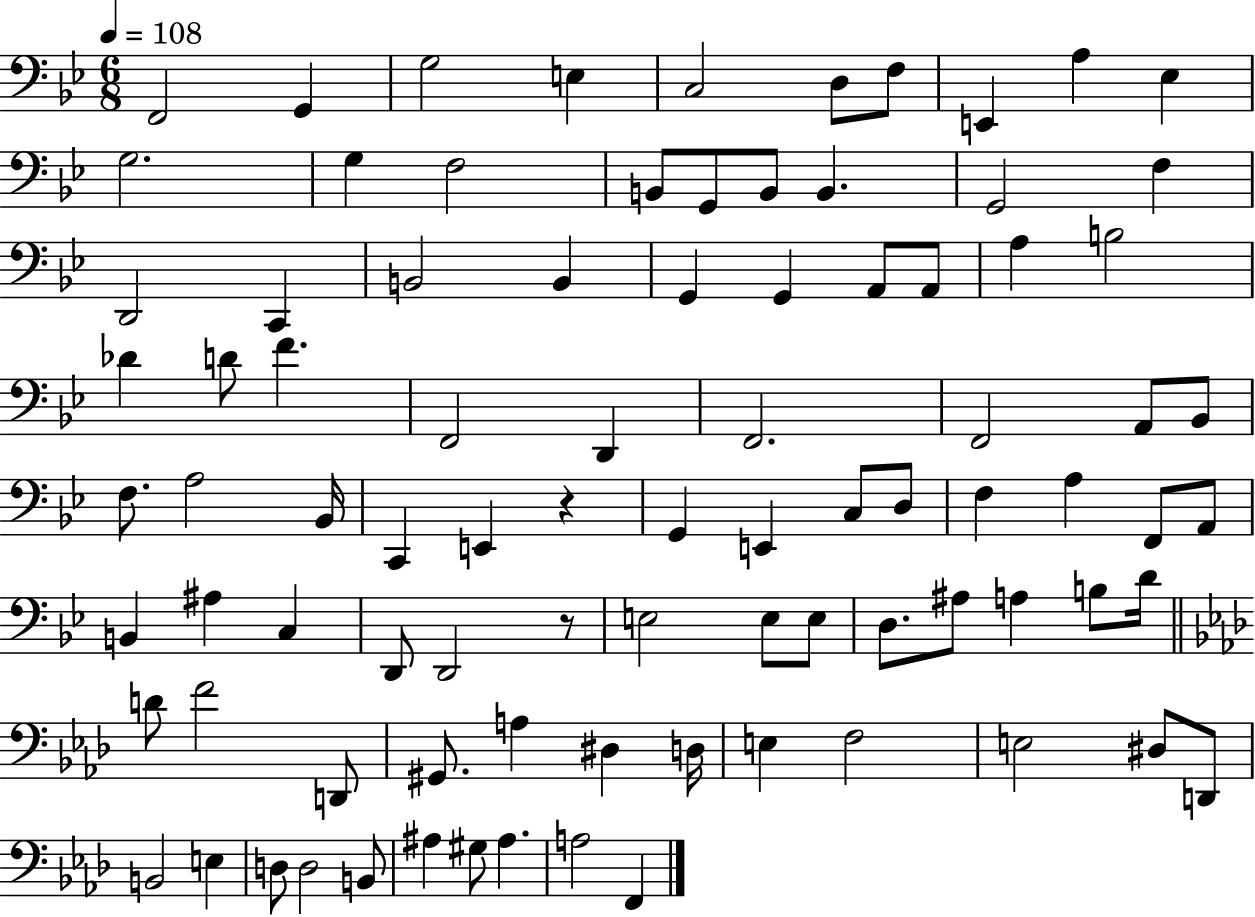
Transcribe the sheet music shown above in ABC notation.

X:1
T:
M:6/8
L:1/8
Q:1/4=108
K:Bb clef=bass
F,,4 G,,2 | G,4 =E,2 | C,4 D, F, | =E,,2 A,2 _E,2 |
G,6 | G,2 F,4 | =B,, G,, =B,, =B,,3 | G,,4 F,2 |
D,,4 C,,2 | =B,,4 =B,,2 | G,,2 G,,2 A,, A,, | A,2 =B,4 |
_D2 =D F3 | F,,4 D,,2 | F,,6 | F,,4 A,, B,, |
F,3/2 A,4 B,,/2 | C,,2 =E,,2 z2 | G,,2 =E,,2 C, D, | F,2 A,2 F,, A,, |
=B,,2 ^A,2 C,2 | D,, D,,4 z | =E,4 =E, =E, | D,3/2 ^A, =A,2 =B, D/2 ||
K:Ab clef=bass
=D F4 =D,, | ^G,,3/2 =A,2 ^D,2 =D,/2 | =E,2 F,4 | =E,4 ^D, =D,, |
=B,,4 =E,2 | =D, =D,4 =B,, | ^A,2 ^G, ^A,3 | =A,4 F,,2 |]